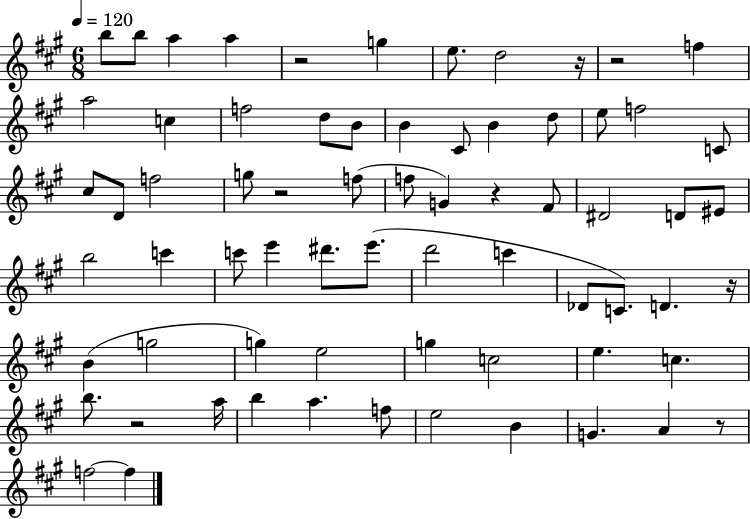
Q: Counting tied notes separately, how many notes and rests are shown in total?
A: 69